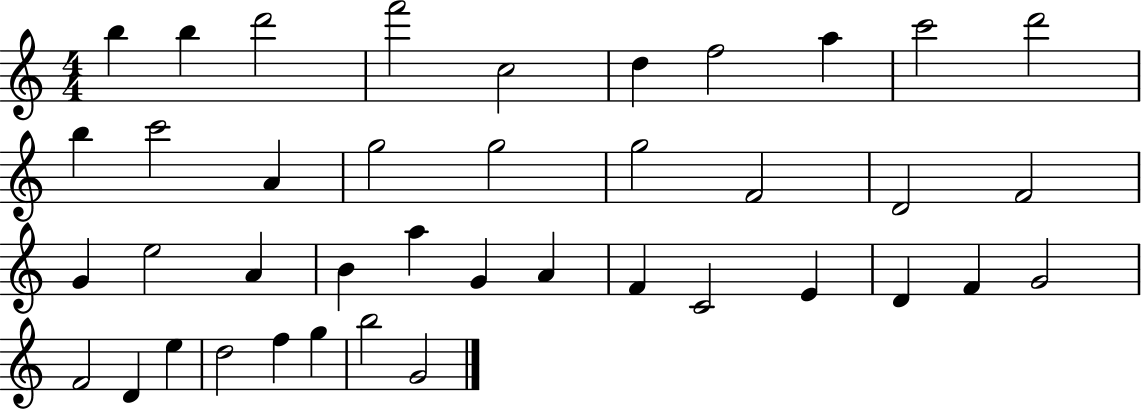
B5/q B5/q D6/h F6/h C5/h D5/q F5/h A5/q C6/h D6/h B5/q C6/h A4/q G5/h G5/h G5/h F4/h D4/h F4/h G4/q E5/h A4/q B4/q A5/q G4/q A4/q F4/q C4/h E4/q D4/q F4/q G4/h F4/h D4/q E5/q D5/h F5/q G5/q B5/h G4/h